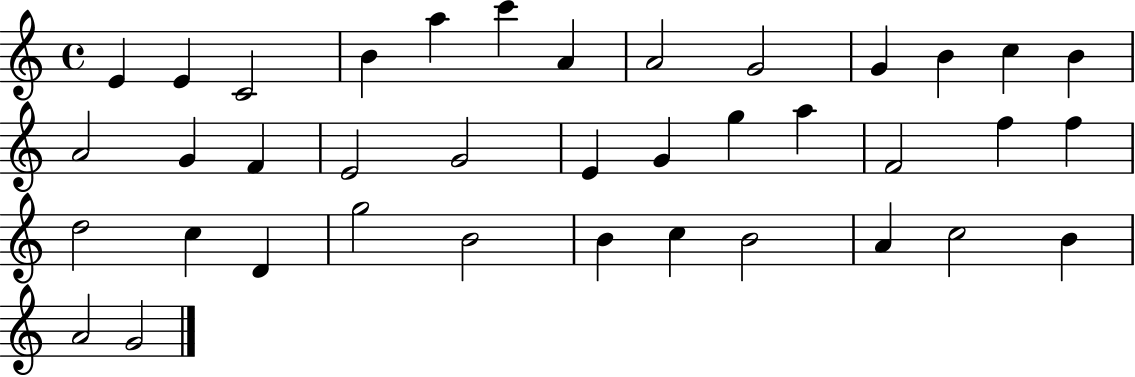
X:1
T:
M:C
L:1/8
K:C
E2 E2 C4 | B2 a2 c'2 A2 | A4 G4 | G2 B2 c2 B2 |
A4 G2 F2 | E4 G4 | E2 G2 g2 a2 | F4 f2 f2 |
d4 c2 D2 | g4 B4 | B2 c2 B4 | A2 c4 B2 |
A4 G4 |]